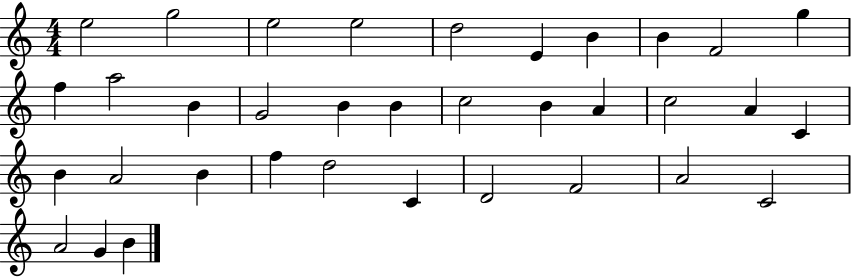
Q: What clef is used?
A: treble